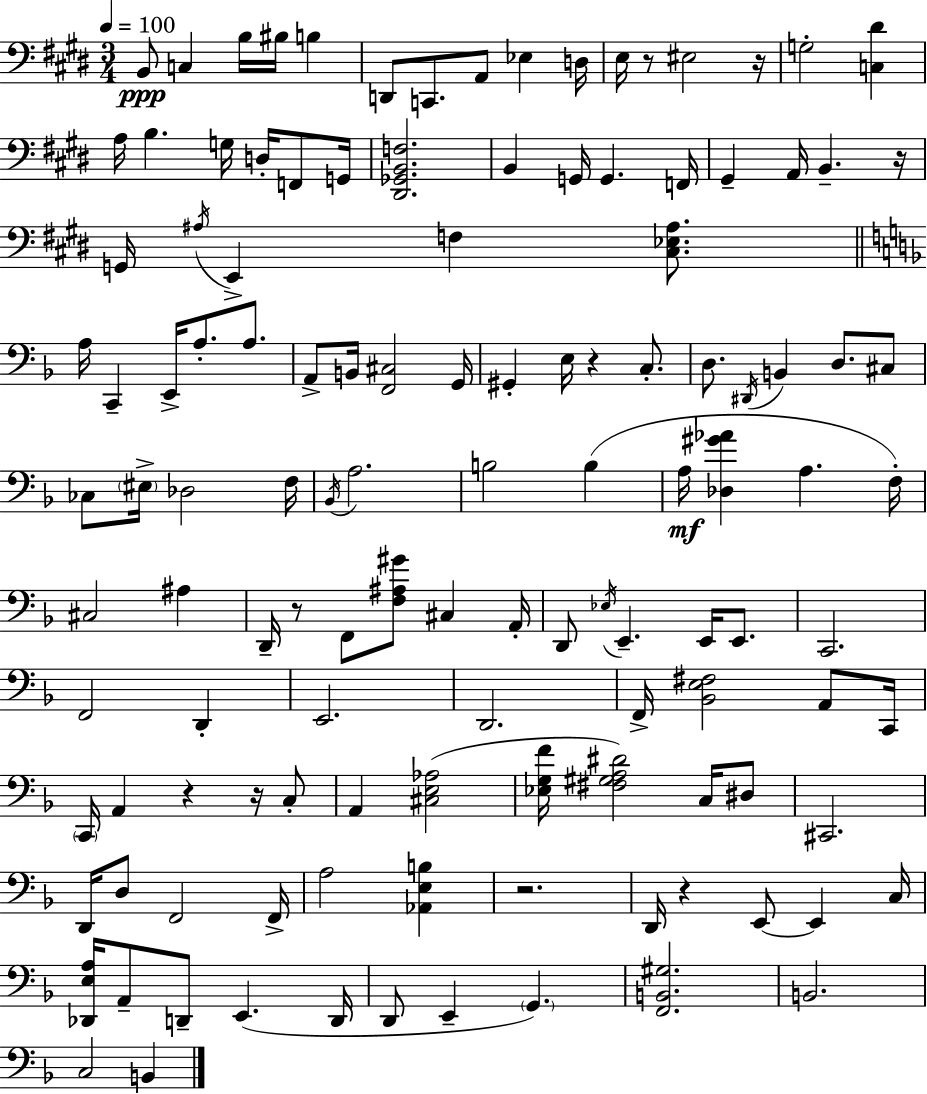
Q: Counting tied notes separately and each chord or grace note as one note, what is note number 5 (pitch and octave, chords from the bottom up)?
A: B3